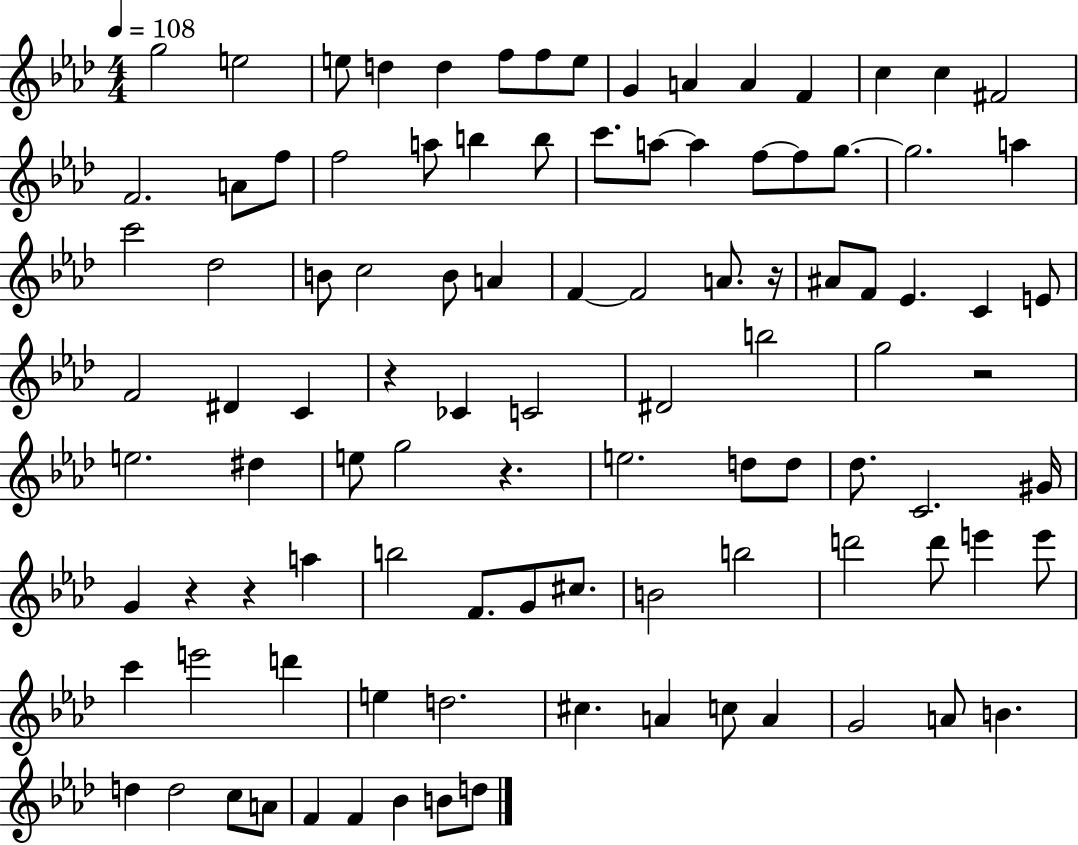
X:1
T:
M:4/4
L:1/8
Q:1/4=108
K:Ab
g4 =e4 | =e =d2 =d2 f f =e | G2 =A2 =A2 F2 | c2 c2 ^F4 |
F6 =A f | f4 =a =b2 =b | c'3/2 =a- =a2 f- f g3/2- | g6 =a2 |
c'4 d4 | =B c4 =B =A2 | F2- F4 =A3/2 z/2 | ^A F E3 C2 =E |
F4 ^D2 C2 | z2 _C2 =C4 | ^D4 =b4 | g4 z4 |
=e6 ^d2 | =e g4 z3 | =e6 =d =d | d3/2 C6 ^G/2 |
G2 z2 z2 =a2 | =b4 F3/2 G ^c3/2 | =B4 =b4 | =d'4 =d' =e'2 =e' |
c'2 =e'4 =d'2 | =e2 =d6 | ^c3 =A2 =c =A2 | G4 =A =B3 |
=d2 =d4 c =A | F2 F2 B2 =B =d |]